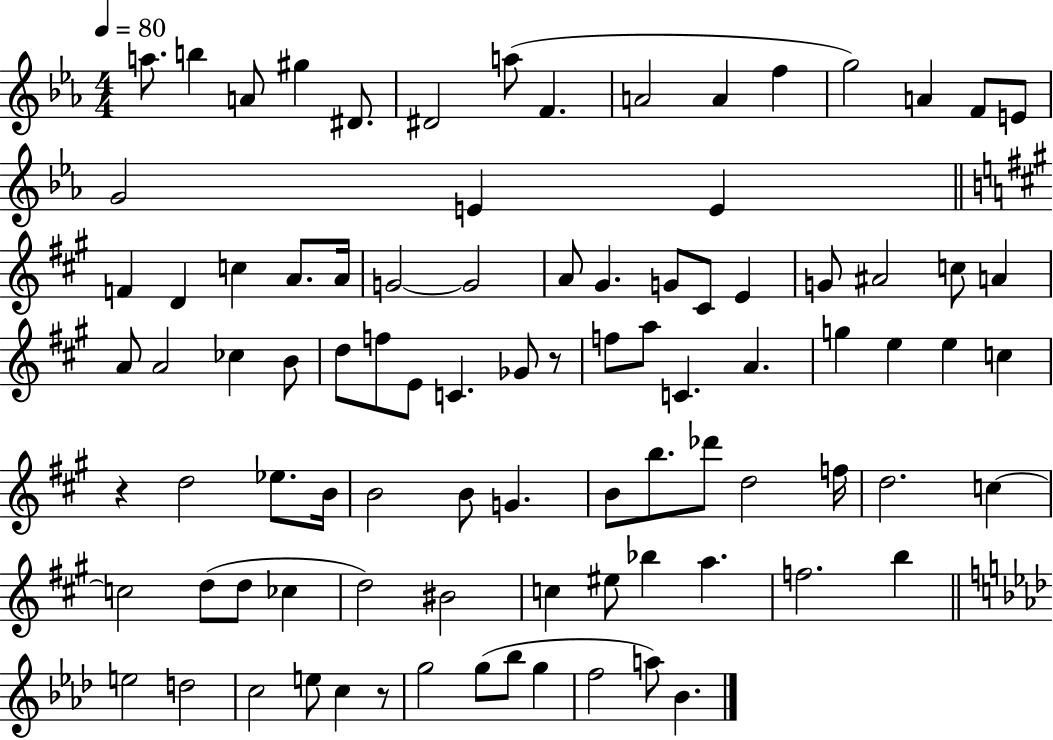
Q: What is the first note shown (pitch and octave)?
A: A5